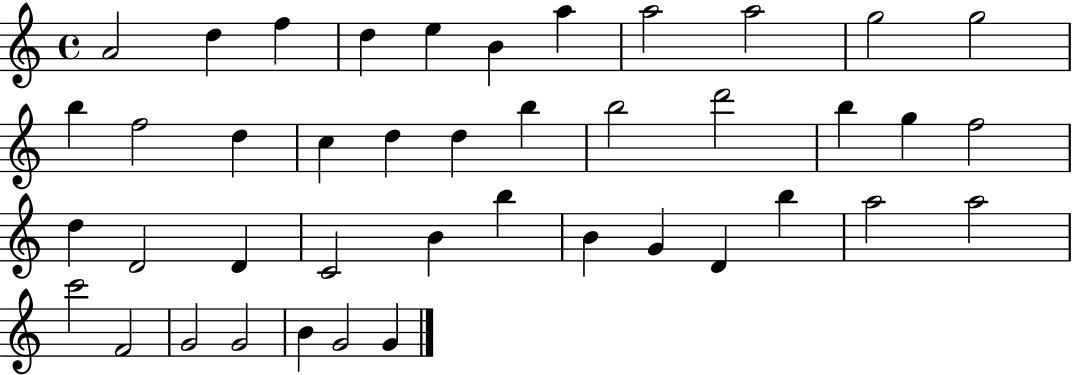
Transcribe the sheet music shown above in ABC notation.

X:1
T:
M:C
L:1/8
K:C
A4 d2 f2 | d2 e2 B2 a2 | a4 a4 | g4 g4 |
b2 f4 d2 | c2 d2 d2 b2 | b4 d'4 | b2 g2 f4 |
d2 D4 D2 | C4 B2 b2 | B2 G2 D2 b2 | a4 a4 |
c'4 F4 | G4 G4 | B2 G4 G2 |]